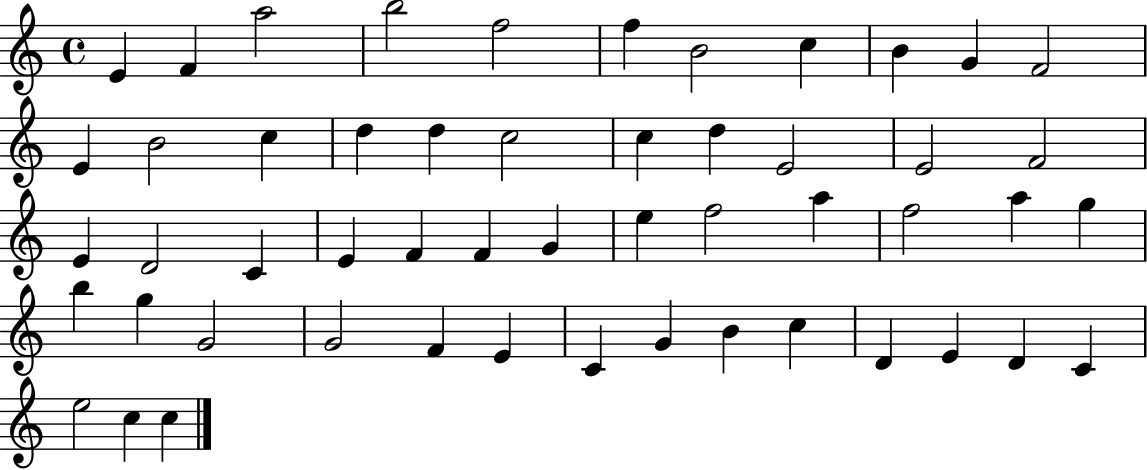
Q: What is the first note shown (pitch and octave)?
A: E4